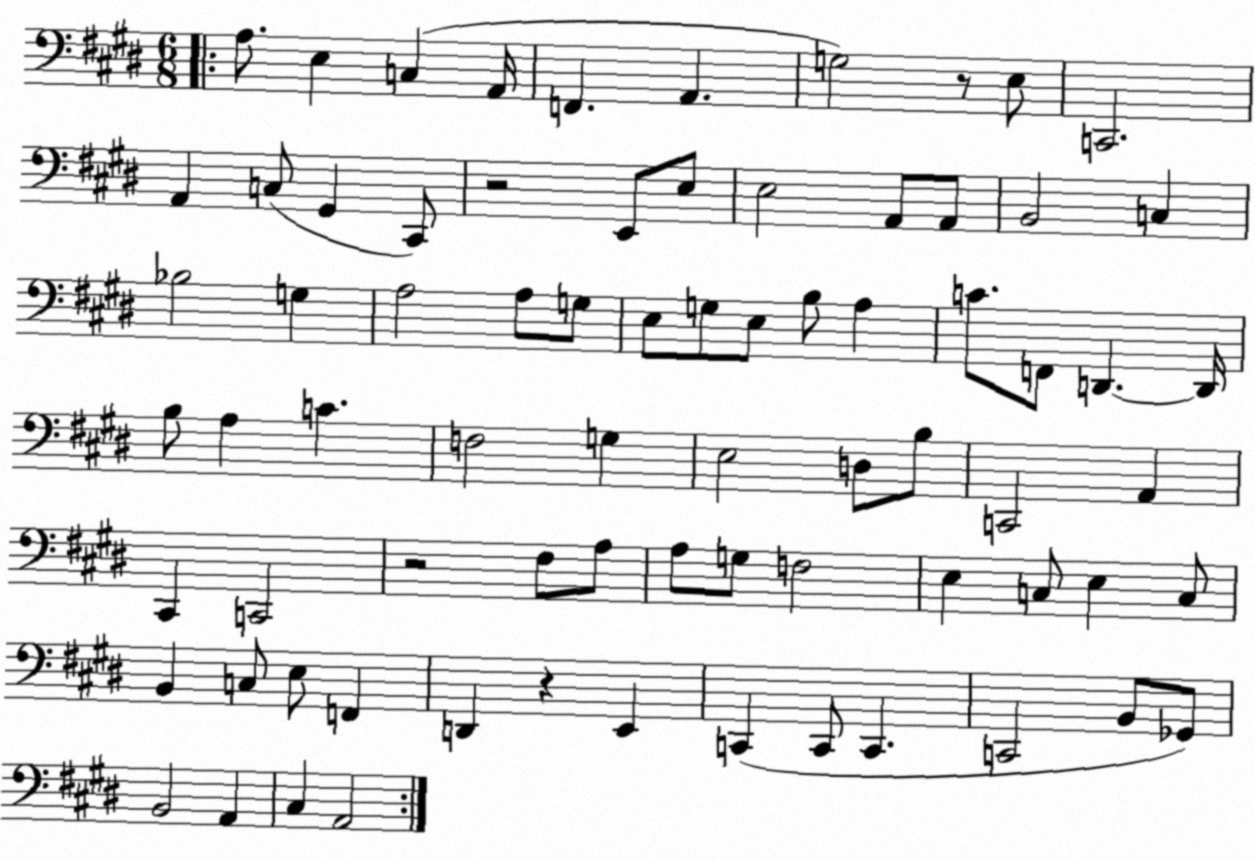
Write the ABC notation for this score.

X:1
T:
M:6/8
L:1/8
K:E clef=bass
|: A,3/2 E,2 (=C,2 A,,/2 | =F,,3 A,,3 | =G,4) z E, | =C,,6 |
A,,2 (=C, G,,2 ^C,,) | z4 E,, E, | E,4 A,, A,, | B,,4 =C,2 |
_B,4 =G,2 | A,4 A, =G, | E, =G, E, B, A,2 | =C3/2 =F,, =D,,3- =D,,/2 |
B, A,2 =C3 | =F,4 =G,2 | E,4 =D, B, | =C,,4 A,,2 |
C,,2 =C,,4 | z4 F, A, | A, =G, =F,4 | E,2 =C, E,2 =C, |
B,,2 =C, E, =F,,2 | =D,,2 z2 E,,2 | (=C,,2 =C,, =C,,3 | =C,,4 B,, _G,,) |
B,,4 A,,2 | C,2 A,,4 :|